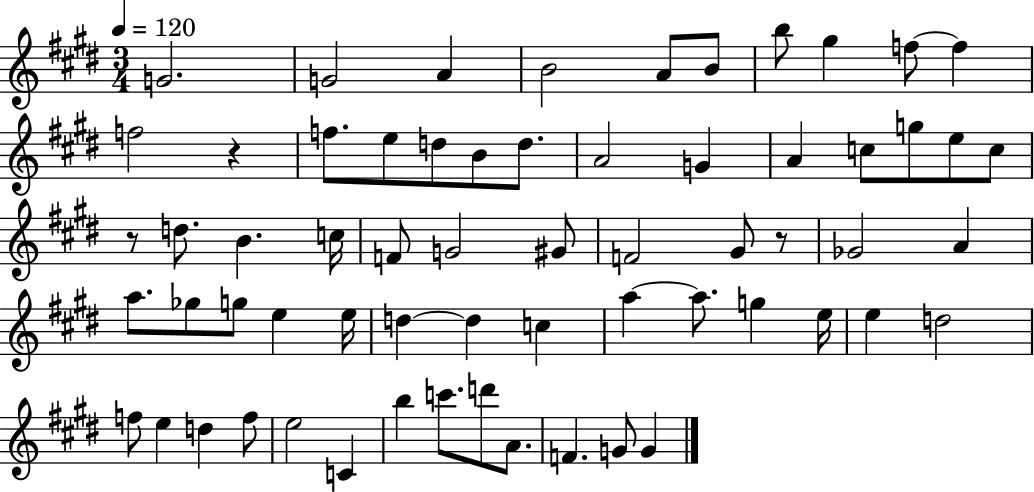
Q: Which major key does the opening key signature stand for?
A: E major